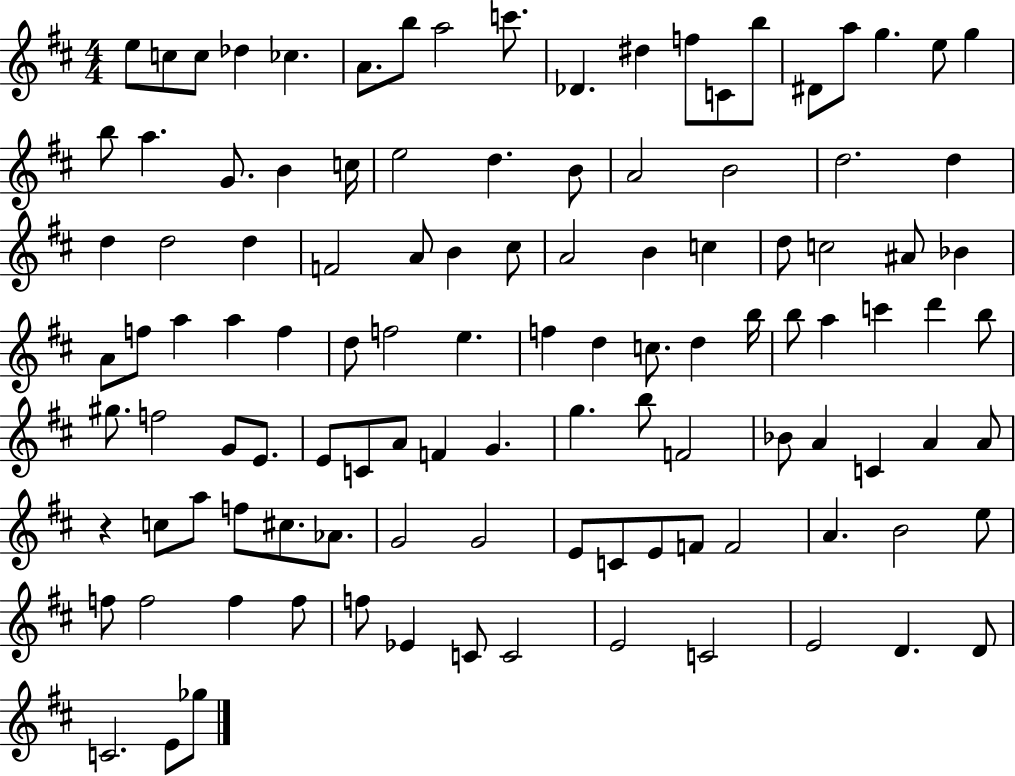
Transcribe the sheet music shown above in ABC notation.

X:1
T:
M:4/4
L:1/8
K:D
e =c =c _d2 _c3 | A3/2 b a4 =c'3/2 | _D3 ^d2 =f =C b | ^D a g3 e g2 |
b a3 G3/2 B2 =c/2 | e4 d3 B | A4 B4 | d6 d2 |
d2 d4 d2 | =F4 A B2 c | A4 B2 =c2 | d =c4 ^A _B2 |
A =f a2 a2 =f2 | d =f4 e3 | =f2 d2 =c3/2 d2 b/2 | b a2 =c'2 d'2 b |
^g3/2 =f4 =G E3/2 | E =C A =F2 G3 | g3 b =F4 | _B A2 =C2 A2 A |
z2 =c a =f ^c3/2 _A3/2 | G4 G4 | E =C E =F =F4 | A3 B4 e |
=f =f4 =f2 =f | =f _E2 =C =C4 | E4 =C4 | E4 D3 D |
=C6 E _g |]